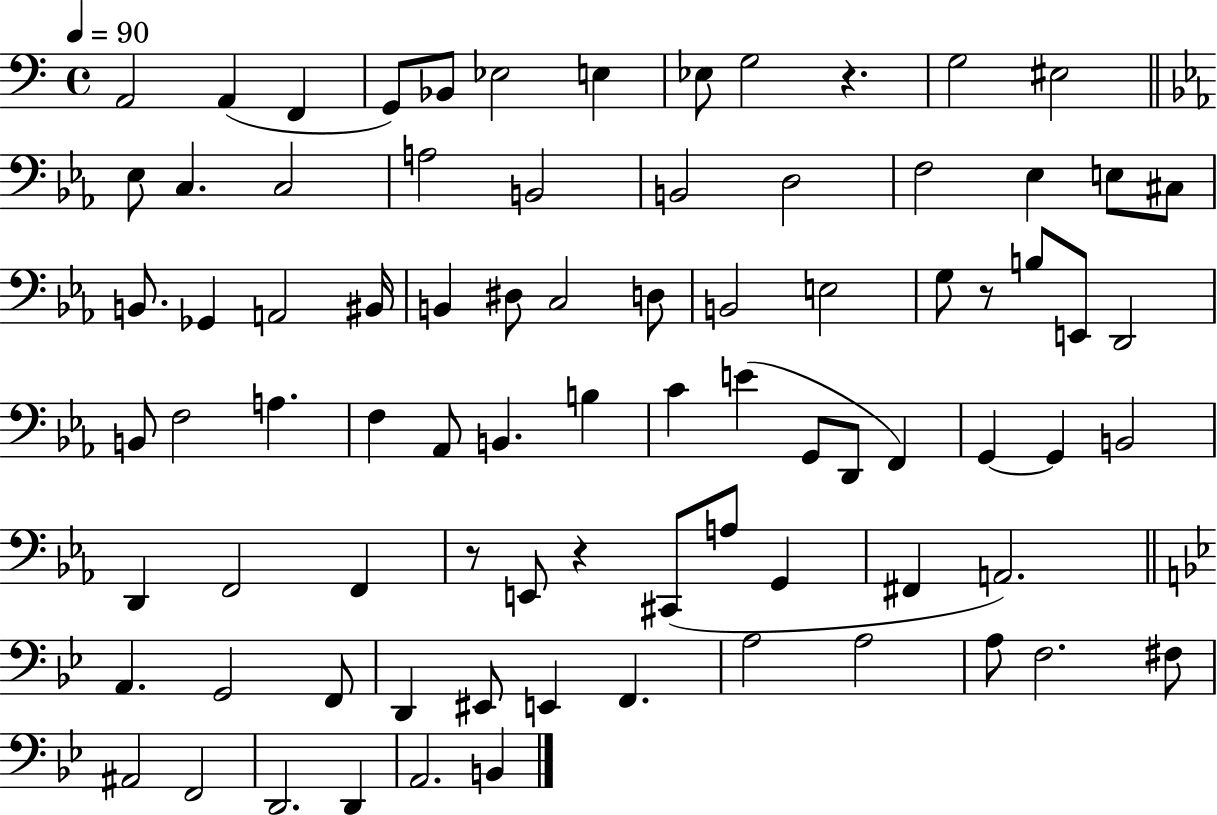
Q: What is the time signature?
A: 4/4